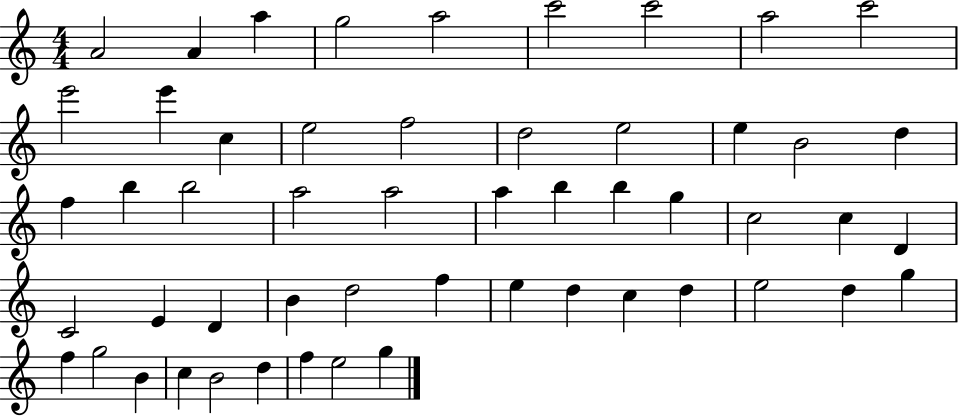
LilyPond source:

{
  \clef treble
  \numericTimeSignature
  \time 4/4
  \key c \major
  a'2 a'4 a''4 | g''2 a''2 | c'''2 c'''2 | a''2 c'''2 | \break e'''2 e'''4 c''4 | e''2 f''2 | d''2 e''2 | e''4 b'2 d''4 | \break f''4 b''4 b''2 | a''2 a''2 | a''4 b''4 b''4 g''4 | c''2 c''4 d'4 | \break c'2 e'4 d'4 | b'4 d''2 f''4 | e''4 d''4 c''4 d''4 | e''2 d''4 g''4 | \break f''4 g''2 b'4 | c''4 b'2 d''4 | f''4 e''2 g''4 | \bar "|."
}